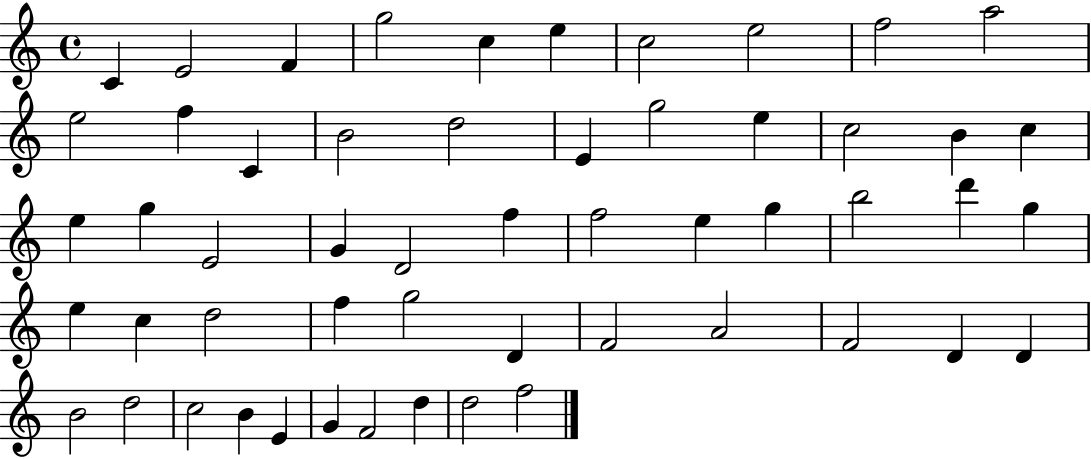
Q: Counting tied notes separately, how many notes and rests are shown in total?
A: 54